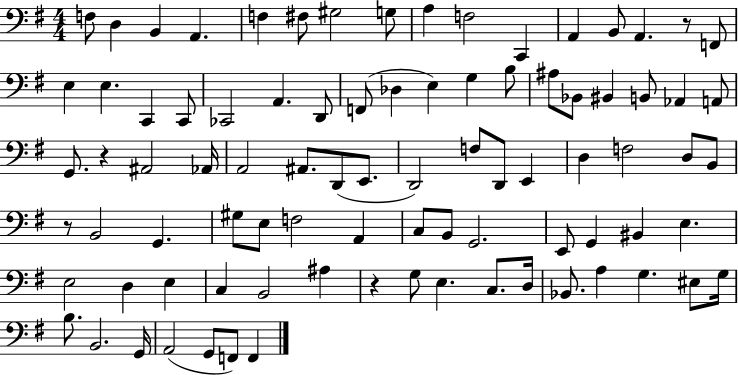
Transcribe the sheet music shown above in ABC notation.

X:1
T:
M:4/4
L:1/8
K:G clef=bass
=F, D,2 B,,2 A,,3 | =F,2 ^F, ^G,4 =G, | A,2 =F,4 C,,2 | A,,2 B,, A,,3 z =F,, |
E,2 E,3 C,,2 C,, | _C,,4 A,,3 D,, | (=F,, _D,2 E,2) G,2 B, | ^A, _B,, ^B,,2 =B,, _A,,2 =A,, |
G,,3/2 z2 ^A,,4 _A,,/2 | A,,4 ^A,,3/2 (D,, E,,3/2 | D,,4) =F, D,, E,,2 | D,2 =F,4 D, B,, |
z B,,4 G,,3 | ^G, E, =F,4 A,,2 | C, B,, G,,6 | E,, G,,2 ^B,,2 E,3 |
E,4 D,2 E,2 | C,2 B,,4 ^A,2 | z2 G, E,3 C,3/2 D,/2 | _B,,3/2 A,2 G,3 ^E, G,/2 |
B,3/2 B,,6 G,,/2 | (A,,4 G,, =F,,) =F,,2 |]